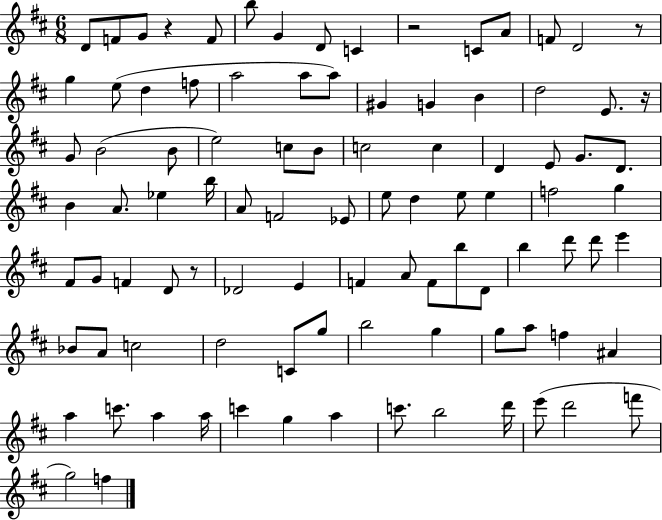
D4/e F4/e G4/e R/q F4/e B5/e G4/q D4/e C4/q R/h C4/e A4/e F4/e D4/h R/e G5/q E5/e D5/q F5/e A5/h A5/e A5/e G#4/q G4/q B4/q D5/h E4/e. R/s G4/e B4/h B4/e E5/h C5/e B4/e C5/h C5/q D4/q E4/e G4/e. D4/e. B4/q A4/e. Eb5/q B5/s A4/e F4/h Eb4/e E5/e D5/q E5/e E5/q F5/h G5/q F#4/e G4/e F4/q D4/e R/e Db4/h E4/q F4/q A4/e F4/e B5/e D4/e B5/q D6/e D6/e E6/q Bb4/e A4/e C5/h D5/h C4/e G5/e B5/h G5/q G5/e A5/e F5/q A#4/q A5/q C6/e. A5/q A5/s C6/q G5/q A5/q C6/e. B5/h D6/s E6/e D6/h F6/e G5/h F5/q